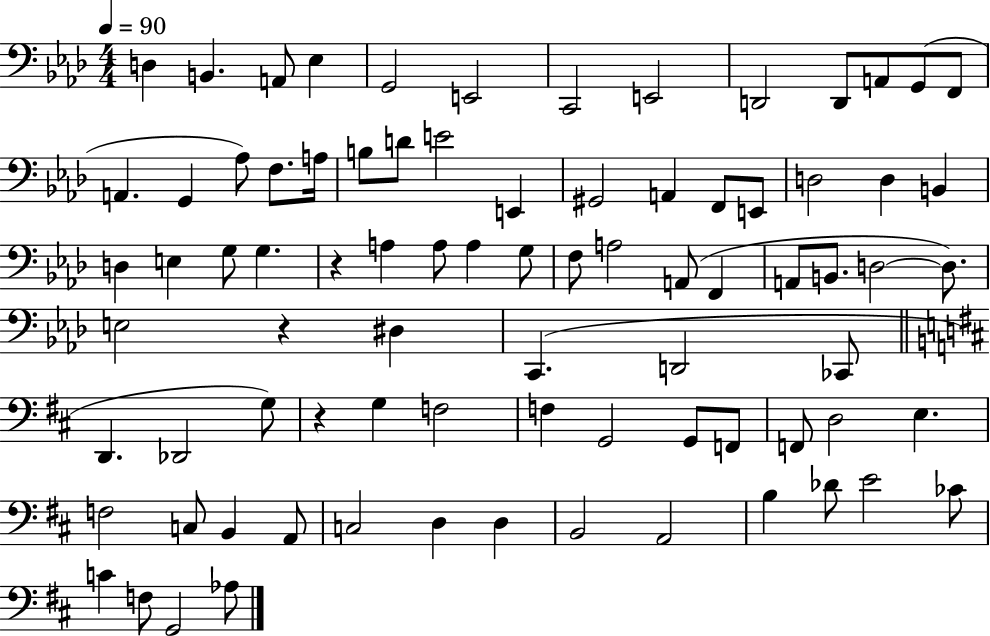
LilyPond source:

{
  \clef bass
  \numericTimeSignature
  \time 4/4
  \key aes \major
  \tempo 4 = 90
  d4 b,4. a,8 ees4 | g,2 e,2 | c,2 e,2 | d,2 d,8 a,8 g,8( f,8 | \break a,4. g,4 aes8) f8. a16 | b8 d'8 e'2 e,4 | gis,2 a,4 f,8 e,8 | d2 d4 b,4 | \break d4 e4 g8 g4. | r4 a4 a8 a4 g8 | f8 a2 a,8( f,4 | a,8 b,8. d2~ d8.) | \break e2 r4 dis4 | c,4.( d,2 ces,8 | \bar "||" \break \key d \major d,4. des,2 g8) | r4 g4 f2 | f4 g,2 g,8 f,8 | f,8 d2 e4. | \break f2 c8 b,4 a,8 | c2 d4 d4 | b,2 a,2 | b4 des'8 e'2 ces'8 | \break c'4 f8 g,2 aes8 | \bar "|."
}